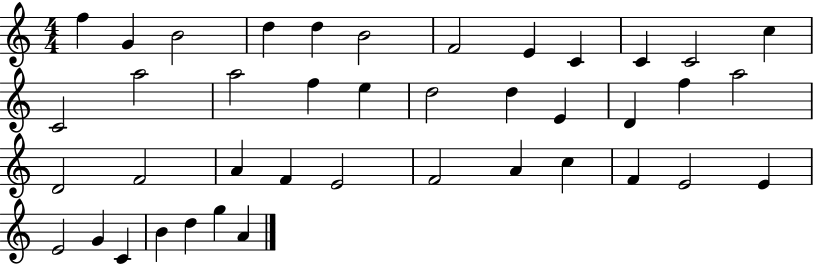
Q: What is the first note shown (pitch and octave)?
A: F5